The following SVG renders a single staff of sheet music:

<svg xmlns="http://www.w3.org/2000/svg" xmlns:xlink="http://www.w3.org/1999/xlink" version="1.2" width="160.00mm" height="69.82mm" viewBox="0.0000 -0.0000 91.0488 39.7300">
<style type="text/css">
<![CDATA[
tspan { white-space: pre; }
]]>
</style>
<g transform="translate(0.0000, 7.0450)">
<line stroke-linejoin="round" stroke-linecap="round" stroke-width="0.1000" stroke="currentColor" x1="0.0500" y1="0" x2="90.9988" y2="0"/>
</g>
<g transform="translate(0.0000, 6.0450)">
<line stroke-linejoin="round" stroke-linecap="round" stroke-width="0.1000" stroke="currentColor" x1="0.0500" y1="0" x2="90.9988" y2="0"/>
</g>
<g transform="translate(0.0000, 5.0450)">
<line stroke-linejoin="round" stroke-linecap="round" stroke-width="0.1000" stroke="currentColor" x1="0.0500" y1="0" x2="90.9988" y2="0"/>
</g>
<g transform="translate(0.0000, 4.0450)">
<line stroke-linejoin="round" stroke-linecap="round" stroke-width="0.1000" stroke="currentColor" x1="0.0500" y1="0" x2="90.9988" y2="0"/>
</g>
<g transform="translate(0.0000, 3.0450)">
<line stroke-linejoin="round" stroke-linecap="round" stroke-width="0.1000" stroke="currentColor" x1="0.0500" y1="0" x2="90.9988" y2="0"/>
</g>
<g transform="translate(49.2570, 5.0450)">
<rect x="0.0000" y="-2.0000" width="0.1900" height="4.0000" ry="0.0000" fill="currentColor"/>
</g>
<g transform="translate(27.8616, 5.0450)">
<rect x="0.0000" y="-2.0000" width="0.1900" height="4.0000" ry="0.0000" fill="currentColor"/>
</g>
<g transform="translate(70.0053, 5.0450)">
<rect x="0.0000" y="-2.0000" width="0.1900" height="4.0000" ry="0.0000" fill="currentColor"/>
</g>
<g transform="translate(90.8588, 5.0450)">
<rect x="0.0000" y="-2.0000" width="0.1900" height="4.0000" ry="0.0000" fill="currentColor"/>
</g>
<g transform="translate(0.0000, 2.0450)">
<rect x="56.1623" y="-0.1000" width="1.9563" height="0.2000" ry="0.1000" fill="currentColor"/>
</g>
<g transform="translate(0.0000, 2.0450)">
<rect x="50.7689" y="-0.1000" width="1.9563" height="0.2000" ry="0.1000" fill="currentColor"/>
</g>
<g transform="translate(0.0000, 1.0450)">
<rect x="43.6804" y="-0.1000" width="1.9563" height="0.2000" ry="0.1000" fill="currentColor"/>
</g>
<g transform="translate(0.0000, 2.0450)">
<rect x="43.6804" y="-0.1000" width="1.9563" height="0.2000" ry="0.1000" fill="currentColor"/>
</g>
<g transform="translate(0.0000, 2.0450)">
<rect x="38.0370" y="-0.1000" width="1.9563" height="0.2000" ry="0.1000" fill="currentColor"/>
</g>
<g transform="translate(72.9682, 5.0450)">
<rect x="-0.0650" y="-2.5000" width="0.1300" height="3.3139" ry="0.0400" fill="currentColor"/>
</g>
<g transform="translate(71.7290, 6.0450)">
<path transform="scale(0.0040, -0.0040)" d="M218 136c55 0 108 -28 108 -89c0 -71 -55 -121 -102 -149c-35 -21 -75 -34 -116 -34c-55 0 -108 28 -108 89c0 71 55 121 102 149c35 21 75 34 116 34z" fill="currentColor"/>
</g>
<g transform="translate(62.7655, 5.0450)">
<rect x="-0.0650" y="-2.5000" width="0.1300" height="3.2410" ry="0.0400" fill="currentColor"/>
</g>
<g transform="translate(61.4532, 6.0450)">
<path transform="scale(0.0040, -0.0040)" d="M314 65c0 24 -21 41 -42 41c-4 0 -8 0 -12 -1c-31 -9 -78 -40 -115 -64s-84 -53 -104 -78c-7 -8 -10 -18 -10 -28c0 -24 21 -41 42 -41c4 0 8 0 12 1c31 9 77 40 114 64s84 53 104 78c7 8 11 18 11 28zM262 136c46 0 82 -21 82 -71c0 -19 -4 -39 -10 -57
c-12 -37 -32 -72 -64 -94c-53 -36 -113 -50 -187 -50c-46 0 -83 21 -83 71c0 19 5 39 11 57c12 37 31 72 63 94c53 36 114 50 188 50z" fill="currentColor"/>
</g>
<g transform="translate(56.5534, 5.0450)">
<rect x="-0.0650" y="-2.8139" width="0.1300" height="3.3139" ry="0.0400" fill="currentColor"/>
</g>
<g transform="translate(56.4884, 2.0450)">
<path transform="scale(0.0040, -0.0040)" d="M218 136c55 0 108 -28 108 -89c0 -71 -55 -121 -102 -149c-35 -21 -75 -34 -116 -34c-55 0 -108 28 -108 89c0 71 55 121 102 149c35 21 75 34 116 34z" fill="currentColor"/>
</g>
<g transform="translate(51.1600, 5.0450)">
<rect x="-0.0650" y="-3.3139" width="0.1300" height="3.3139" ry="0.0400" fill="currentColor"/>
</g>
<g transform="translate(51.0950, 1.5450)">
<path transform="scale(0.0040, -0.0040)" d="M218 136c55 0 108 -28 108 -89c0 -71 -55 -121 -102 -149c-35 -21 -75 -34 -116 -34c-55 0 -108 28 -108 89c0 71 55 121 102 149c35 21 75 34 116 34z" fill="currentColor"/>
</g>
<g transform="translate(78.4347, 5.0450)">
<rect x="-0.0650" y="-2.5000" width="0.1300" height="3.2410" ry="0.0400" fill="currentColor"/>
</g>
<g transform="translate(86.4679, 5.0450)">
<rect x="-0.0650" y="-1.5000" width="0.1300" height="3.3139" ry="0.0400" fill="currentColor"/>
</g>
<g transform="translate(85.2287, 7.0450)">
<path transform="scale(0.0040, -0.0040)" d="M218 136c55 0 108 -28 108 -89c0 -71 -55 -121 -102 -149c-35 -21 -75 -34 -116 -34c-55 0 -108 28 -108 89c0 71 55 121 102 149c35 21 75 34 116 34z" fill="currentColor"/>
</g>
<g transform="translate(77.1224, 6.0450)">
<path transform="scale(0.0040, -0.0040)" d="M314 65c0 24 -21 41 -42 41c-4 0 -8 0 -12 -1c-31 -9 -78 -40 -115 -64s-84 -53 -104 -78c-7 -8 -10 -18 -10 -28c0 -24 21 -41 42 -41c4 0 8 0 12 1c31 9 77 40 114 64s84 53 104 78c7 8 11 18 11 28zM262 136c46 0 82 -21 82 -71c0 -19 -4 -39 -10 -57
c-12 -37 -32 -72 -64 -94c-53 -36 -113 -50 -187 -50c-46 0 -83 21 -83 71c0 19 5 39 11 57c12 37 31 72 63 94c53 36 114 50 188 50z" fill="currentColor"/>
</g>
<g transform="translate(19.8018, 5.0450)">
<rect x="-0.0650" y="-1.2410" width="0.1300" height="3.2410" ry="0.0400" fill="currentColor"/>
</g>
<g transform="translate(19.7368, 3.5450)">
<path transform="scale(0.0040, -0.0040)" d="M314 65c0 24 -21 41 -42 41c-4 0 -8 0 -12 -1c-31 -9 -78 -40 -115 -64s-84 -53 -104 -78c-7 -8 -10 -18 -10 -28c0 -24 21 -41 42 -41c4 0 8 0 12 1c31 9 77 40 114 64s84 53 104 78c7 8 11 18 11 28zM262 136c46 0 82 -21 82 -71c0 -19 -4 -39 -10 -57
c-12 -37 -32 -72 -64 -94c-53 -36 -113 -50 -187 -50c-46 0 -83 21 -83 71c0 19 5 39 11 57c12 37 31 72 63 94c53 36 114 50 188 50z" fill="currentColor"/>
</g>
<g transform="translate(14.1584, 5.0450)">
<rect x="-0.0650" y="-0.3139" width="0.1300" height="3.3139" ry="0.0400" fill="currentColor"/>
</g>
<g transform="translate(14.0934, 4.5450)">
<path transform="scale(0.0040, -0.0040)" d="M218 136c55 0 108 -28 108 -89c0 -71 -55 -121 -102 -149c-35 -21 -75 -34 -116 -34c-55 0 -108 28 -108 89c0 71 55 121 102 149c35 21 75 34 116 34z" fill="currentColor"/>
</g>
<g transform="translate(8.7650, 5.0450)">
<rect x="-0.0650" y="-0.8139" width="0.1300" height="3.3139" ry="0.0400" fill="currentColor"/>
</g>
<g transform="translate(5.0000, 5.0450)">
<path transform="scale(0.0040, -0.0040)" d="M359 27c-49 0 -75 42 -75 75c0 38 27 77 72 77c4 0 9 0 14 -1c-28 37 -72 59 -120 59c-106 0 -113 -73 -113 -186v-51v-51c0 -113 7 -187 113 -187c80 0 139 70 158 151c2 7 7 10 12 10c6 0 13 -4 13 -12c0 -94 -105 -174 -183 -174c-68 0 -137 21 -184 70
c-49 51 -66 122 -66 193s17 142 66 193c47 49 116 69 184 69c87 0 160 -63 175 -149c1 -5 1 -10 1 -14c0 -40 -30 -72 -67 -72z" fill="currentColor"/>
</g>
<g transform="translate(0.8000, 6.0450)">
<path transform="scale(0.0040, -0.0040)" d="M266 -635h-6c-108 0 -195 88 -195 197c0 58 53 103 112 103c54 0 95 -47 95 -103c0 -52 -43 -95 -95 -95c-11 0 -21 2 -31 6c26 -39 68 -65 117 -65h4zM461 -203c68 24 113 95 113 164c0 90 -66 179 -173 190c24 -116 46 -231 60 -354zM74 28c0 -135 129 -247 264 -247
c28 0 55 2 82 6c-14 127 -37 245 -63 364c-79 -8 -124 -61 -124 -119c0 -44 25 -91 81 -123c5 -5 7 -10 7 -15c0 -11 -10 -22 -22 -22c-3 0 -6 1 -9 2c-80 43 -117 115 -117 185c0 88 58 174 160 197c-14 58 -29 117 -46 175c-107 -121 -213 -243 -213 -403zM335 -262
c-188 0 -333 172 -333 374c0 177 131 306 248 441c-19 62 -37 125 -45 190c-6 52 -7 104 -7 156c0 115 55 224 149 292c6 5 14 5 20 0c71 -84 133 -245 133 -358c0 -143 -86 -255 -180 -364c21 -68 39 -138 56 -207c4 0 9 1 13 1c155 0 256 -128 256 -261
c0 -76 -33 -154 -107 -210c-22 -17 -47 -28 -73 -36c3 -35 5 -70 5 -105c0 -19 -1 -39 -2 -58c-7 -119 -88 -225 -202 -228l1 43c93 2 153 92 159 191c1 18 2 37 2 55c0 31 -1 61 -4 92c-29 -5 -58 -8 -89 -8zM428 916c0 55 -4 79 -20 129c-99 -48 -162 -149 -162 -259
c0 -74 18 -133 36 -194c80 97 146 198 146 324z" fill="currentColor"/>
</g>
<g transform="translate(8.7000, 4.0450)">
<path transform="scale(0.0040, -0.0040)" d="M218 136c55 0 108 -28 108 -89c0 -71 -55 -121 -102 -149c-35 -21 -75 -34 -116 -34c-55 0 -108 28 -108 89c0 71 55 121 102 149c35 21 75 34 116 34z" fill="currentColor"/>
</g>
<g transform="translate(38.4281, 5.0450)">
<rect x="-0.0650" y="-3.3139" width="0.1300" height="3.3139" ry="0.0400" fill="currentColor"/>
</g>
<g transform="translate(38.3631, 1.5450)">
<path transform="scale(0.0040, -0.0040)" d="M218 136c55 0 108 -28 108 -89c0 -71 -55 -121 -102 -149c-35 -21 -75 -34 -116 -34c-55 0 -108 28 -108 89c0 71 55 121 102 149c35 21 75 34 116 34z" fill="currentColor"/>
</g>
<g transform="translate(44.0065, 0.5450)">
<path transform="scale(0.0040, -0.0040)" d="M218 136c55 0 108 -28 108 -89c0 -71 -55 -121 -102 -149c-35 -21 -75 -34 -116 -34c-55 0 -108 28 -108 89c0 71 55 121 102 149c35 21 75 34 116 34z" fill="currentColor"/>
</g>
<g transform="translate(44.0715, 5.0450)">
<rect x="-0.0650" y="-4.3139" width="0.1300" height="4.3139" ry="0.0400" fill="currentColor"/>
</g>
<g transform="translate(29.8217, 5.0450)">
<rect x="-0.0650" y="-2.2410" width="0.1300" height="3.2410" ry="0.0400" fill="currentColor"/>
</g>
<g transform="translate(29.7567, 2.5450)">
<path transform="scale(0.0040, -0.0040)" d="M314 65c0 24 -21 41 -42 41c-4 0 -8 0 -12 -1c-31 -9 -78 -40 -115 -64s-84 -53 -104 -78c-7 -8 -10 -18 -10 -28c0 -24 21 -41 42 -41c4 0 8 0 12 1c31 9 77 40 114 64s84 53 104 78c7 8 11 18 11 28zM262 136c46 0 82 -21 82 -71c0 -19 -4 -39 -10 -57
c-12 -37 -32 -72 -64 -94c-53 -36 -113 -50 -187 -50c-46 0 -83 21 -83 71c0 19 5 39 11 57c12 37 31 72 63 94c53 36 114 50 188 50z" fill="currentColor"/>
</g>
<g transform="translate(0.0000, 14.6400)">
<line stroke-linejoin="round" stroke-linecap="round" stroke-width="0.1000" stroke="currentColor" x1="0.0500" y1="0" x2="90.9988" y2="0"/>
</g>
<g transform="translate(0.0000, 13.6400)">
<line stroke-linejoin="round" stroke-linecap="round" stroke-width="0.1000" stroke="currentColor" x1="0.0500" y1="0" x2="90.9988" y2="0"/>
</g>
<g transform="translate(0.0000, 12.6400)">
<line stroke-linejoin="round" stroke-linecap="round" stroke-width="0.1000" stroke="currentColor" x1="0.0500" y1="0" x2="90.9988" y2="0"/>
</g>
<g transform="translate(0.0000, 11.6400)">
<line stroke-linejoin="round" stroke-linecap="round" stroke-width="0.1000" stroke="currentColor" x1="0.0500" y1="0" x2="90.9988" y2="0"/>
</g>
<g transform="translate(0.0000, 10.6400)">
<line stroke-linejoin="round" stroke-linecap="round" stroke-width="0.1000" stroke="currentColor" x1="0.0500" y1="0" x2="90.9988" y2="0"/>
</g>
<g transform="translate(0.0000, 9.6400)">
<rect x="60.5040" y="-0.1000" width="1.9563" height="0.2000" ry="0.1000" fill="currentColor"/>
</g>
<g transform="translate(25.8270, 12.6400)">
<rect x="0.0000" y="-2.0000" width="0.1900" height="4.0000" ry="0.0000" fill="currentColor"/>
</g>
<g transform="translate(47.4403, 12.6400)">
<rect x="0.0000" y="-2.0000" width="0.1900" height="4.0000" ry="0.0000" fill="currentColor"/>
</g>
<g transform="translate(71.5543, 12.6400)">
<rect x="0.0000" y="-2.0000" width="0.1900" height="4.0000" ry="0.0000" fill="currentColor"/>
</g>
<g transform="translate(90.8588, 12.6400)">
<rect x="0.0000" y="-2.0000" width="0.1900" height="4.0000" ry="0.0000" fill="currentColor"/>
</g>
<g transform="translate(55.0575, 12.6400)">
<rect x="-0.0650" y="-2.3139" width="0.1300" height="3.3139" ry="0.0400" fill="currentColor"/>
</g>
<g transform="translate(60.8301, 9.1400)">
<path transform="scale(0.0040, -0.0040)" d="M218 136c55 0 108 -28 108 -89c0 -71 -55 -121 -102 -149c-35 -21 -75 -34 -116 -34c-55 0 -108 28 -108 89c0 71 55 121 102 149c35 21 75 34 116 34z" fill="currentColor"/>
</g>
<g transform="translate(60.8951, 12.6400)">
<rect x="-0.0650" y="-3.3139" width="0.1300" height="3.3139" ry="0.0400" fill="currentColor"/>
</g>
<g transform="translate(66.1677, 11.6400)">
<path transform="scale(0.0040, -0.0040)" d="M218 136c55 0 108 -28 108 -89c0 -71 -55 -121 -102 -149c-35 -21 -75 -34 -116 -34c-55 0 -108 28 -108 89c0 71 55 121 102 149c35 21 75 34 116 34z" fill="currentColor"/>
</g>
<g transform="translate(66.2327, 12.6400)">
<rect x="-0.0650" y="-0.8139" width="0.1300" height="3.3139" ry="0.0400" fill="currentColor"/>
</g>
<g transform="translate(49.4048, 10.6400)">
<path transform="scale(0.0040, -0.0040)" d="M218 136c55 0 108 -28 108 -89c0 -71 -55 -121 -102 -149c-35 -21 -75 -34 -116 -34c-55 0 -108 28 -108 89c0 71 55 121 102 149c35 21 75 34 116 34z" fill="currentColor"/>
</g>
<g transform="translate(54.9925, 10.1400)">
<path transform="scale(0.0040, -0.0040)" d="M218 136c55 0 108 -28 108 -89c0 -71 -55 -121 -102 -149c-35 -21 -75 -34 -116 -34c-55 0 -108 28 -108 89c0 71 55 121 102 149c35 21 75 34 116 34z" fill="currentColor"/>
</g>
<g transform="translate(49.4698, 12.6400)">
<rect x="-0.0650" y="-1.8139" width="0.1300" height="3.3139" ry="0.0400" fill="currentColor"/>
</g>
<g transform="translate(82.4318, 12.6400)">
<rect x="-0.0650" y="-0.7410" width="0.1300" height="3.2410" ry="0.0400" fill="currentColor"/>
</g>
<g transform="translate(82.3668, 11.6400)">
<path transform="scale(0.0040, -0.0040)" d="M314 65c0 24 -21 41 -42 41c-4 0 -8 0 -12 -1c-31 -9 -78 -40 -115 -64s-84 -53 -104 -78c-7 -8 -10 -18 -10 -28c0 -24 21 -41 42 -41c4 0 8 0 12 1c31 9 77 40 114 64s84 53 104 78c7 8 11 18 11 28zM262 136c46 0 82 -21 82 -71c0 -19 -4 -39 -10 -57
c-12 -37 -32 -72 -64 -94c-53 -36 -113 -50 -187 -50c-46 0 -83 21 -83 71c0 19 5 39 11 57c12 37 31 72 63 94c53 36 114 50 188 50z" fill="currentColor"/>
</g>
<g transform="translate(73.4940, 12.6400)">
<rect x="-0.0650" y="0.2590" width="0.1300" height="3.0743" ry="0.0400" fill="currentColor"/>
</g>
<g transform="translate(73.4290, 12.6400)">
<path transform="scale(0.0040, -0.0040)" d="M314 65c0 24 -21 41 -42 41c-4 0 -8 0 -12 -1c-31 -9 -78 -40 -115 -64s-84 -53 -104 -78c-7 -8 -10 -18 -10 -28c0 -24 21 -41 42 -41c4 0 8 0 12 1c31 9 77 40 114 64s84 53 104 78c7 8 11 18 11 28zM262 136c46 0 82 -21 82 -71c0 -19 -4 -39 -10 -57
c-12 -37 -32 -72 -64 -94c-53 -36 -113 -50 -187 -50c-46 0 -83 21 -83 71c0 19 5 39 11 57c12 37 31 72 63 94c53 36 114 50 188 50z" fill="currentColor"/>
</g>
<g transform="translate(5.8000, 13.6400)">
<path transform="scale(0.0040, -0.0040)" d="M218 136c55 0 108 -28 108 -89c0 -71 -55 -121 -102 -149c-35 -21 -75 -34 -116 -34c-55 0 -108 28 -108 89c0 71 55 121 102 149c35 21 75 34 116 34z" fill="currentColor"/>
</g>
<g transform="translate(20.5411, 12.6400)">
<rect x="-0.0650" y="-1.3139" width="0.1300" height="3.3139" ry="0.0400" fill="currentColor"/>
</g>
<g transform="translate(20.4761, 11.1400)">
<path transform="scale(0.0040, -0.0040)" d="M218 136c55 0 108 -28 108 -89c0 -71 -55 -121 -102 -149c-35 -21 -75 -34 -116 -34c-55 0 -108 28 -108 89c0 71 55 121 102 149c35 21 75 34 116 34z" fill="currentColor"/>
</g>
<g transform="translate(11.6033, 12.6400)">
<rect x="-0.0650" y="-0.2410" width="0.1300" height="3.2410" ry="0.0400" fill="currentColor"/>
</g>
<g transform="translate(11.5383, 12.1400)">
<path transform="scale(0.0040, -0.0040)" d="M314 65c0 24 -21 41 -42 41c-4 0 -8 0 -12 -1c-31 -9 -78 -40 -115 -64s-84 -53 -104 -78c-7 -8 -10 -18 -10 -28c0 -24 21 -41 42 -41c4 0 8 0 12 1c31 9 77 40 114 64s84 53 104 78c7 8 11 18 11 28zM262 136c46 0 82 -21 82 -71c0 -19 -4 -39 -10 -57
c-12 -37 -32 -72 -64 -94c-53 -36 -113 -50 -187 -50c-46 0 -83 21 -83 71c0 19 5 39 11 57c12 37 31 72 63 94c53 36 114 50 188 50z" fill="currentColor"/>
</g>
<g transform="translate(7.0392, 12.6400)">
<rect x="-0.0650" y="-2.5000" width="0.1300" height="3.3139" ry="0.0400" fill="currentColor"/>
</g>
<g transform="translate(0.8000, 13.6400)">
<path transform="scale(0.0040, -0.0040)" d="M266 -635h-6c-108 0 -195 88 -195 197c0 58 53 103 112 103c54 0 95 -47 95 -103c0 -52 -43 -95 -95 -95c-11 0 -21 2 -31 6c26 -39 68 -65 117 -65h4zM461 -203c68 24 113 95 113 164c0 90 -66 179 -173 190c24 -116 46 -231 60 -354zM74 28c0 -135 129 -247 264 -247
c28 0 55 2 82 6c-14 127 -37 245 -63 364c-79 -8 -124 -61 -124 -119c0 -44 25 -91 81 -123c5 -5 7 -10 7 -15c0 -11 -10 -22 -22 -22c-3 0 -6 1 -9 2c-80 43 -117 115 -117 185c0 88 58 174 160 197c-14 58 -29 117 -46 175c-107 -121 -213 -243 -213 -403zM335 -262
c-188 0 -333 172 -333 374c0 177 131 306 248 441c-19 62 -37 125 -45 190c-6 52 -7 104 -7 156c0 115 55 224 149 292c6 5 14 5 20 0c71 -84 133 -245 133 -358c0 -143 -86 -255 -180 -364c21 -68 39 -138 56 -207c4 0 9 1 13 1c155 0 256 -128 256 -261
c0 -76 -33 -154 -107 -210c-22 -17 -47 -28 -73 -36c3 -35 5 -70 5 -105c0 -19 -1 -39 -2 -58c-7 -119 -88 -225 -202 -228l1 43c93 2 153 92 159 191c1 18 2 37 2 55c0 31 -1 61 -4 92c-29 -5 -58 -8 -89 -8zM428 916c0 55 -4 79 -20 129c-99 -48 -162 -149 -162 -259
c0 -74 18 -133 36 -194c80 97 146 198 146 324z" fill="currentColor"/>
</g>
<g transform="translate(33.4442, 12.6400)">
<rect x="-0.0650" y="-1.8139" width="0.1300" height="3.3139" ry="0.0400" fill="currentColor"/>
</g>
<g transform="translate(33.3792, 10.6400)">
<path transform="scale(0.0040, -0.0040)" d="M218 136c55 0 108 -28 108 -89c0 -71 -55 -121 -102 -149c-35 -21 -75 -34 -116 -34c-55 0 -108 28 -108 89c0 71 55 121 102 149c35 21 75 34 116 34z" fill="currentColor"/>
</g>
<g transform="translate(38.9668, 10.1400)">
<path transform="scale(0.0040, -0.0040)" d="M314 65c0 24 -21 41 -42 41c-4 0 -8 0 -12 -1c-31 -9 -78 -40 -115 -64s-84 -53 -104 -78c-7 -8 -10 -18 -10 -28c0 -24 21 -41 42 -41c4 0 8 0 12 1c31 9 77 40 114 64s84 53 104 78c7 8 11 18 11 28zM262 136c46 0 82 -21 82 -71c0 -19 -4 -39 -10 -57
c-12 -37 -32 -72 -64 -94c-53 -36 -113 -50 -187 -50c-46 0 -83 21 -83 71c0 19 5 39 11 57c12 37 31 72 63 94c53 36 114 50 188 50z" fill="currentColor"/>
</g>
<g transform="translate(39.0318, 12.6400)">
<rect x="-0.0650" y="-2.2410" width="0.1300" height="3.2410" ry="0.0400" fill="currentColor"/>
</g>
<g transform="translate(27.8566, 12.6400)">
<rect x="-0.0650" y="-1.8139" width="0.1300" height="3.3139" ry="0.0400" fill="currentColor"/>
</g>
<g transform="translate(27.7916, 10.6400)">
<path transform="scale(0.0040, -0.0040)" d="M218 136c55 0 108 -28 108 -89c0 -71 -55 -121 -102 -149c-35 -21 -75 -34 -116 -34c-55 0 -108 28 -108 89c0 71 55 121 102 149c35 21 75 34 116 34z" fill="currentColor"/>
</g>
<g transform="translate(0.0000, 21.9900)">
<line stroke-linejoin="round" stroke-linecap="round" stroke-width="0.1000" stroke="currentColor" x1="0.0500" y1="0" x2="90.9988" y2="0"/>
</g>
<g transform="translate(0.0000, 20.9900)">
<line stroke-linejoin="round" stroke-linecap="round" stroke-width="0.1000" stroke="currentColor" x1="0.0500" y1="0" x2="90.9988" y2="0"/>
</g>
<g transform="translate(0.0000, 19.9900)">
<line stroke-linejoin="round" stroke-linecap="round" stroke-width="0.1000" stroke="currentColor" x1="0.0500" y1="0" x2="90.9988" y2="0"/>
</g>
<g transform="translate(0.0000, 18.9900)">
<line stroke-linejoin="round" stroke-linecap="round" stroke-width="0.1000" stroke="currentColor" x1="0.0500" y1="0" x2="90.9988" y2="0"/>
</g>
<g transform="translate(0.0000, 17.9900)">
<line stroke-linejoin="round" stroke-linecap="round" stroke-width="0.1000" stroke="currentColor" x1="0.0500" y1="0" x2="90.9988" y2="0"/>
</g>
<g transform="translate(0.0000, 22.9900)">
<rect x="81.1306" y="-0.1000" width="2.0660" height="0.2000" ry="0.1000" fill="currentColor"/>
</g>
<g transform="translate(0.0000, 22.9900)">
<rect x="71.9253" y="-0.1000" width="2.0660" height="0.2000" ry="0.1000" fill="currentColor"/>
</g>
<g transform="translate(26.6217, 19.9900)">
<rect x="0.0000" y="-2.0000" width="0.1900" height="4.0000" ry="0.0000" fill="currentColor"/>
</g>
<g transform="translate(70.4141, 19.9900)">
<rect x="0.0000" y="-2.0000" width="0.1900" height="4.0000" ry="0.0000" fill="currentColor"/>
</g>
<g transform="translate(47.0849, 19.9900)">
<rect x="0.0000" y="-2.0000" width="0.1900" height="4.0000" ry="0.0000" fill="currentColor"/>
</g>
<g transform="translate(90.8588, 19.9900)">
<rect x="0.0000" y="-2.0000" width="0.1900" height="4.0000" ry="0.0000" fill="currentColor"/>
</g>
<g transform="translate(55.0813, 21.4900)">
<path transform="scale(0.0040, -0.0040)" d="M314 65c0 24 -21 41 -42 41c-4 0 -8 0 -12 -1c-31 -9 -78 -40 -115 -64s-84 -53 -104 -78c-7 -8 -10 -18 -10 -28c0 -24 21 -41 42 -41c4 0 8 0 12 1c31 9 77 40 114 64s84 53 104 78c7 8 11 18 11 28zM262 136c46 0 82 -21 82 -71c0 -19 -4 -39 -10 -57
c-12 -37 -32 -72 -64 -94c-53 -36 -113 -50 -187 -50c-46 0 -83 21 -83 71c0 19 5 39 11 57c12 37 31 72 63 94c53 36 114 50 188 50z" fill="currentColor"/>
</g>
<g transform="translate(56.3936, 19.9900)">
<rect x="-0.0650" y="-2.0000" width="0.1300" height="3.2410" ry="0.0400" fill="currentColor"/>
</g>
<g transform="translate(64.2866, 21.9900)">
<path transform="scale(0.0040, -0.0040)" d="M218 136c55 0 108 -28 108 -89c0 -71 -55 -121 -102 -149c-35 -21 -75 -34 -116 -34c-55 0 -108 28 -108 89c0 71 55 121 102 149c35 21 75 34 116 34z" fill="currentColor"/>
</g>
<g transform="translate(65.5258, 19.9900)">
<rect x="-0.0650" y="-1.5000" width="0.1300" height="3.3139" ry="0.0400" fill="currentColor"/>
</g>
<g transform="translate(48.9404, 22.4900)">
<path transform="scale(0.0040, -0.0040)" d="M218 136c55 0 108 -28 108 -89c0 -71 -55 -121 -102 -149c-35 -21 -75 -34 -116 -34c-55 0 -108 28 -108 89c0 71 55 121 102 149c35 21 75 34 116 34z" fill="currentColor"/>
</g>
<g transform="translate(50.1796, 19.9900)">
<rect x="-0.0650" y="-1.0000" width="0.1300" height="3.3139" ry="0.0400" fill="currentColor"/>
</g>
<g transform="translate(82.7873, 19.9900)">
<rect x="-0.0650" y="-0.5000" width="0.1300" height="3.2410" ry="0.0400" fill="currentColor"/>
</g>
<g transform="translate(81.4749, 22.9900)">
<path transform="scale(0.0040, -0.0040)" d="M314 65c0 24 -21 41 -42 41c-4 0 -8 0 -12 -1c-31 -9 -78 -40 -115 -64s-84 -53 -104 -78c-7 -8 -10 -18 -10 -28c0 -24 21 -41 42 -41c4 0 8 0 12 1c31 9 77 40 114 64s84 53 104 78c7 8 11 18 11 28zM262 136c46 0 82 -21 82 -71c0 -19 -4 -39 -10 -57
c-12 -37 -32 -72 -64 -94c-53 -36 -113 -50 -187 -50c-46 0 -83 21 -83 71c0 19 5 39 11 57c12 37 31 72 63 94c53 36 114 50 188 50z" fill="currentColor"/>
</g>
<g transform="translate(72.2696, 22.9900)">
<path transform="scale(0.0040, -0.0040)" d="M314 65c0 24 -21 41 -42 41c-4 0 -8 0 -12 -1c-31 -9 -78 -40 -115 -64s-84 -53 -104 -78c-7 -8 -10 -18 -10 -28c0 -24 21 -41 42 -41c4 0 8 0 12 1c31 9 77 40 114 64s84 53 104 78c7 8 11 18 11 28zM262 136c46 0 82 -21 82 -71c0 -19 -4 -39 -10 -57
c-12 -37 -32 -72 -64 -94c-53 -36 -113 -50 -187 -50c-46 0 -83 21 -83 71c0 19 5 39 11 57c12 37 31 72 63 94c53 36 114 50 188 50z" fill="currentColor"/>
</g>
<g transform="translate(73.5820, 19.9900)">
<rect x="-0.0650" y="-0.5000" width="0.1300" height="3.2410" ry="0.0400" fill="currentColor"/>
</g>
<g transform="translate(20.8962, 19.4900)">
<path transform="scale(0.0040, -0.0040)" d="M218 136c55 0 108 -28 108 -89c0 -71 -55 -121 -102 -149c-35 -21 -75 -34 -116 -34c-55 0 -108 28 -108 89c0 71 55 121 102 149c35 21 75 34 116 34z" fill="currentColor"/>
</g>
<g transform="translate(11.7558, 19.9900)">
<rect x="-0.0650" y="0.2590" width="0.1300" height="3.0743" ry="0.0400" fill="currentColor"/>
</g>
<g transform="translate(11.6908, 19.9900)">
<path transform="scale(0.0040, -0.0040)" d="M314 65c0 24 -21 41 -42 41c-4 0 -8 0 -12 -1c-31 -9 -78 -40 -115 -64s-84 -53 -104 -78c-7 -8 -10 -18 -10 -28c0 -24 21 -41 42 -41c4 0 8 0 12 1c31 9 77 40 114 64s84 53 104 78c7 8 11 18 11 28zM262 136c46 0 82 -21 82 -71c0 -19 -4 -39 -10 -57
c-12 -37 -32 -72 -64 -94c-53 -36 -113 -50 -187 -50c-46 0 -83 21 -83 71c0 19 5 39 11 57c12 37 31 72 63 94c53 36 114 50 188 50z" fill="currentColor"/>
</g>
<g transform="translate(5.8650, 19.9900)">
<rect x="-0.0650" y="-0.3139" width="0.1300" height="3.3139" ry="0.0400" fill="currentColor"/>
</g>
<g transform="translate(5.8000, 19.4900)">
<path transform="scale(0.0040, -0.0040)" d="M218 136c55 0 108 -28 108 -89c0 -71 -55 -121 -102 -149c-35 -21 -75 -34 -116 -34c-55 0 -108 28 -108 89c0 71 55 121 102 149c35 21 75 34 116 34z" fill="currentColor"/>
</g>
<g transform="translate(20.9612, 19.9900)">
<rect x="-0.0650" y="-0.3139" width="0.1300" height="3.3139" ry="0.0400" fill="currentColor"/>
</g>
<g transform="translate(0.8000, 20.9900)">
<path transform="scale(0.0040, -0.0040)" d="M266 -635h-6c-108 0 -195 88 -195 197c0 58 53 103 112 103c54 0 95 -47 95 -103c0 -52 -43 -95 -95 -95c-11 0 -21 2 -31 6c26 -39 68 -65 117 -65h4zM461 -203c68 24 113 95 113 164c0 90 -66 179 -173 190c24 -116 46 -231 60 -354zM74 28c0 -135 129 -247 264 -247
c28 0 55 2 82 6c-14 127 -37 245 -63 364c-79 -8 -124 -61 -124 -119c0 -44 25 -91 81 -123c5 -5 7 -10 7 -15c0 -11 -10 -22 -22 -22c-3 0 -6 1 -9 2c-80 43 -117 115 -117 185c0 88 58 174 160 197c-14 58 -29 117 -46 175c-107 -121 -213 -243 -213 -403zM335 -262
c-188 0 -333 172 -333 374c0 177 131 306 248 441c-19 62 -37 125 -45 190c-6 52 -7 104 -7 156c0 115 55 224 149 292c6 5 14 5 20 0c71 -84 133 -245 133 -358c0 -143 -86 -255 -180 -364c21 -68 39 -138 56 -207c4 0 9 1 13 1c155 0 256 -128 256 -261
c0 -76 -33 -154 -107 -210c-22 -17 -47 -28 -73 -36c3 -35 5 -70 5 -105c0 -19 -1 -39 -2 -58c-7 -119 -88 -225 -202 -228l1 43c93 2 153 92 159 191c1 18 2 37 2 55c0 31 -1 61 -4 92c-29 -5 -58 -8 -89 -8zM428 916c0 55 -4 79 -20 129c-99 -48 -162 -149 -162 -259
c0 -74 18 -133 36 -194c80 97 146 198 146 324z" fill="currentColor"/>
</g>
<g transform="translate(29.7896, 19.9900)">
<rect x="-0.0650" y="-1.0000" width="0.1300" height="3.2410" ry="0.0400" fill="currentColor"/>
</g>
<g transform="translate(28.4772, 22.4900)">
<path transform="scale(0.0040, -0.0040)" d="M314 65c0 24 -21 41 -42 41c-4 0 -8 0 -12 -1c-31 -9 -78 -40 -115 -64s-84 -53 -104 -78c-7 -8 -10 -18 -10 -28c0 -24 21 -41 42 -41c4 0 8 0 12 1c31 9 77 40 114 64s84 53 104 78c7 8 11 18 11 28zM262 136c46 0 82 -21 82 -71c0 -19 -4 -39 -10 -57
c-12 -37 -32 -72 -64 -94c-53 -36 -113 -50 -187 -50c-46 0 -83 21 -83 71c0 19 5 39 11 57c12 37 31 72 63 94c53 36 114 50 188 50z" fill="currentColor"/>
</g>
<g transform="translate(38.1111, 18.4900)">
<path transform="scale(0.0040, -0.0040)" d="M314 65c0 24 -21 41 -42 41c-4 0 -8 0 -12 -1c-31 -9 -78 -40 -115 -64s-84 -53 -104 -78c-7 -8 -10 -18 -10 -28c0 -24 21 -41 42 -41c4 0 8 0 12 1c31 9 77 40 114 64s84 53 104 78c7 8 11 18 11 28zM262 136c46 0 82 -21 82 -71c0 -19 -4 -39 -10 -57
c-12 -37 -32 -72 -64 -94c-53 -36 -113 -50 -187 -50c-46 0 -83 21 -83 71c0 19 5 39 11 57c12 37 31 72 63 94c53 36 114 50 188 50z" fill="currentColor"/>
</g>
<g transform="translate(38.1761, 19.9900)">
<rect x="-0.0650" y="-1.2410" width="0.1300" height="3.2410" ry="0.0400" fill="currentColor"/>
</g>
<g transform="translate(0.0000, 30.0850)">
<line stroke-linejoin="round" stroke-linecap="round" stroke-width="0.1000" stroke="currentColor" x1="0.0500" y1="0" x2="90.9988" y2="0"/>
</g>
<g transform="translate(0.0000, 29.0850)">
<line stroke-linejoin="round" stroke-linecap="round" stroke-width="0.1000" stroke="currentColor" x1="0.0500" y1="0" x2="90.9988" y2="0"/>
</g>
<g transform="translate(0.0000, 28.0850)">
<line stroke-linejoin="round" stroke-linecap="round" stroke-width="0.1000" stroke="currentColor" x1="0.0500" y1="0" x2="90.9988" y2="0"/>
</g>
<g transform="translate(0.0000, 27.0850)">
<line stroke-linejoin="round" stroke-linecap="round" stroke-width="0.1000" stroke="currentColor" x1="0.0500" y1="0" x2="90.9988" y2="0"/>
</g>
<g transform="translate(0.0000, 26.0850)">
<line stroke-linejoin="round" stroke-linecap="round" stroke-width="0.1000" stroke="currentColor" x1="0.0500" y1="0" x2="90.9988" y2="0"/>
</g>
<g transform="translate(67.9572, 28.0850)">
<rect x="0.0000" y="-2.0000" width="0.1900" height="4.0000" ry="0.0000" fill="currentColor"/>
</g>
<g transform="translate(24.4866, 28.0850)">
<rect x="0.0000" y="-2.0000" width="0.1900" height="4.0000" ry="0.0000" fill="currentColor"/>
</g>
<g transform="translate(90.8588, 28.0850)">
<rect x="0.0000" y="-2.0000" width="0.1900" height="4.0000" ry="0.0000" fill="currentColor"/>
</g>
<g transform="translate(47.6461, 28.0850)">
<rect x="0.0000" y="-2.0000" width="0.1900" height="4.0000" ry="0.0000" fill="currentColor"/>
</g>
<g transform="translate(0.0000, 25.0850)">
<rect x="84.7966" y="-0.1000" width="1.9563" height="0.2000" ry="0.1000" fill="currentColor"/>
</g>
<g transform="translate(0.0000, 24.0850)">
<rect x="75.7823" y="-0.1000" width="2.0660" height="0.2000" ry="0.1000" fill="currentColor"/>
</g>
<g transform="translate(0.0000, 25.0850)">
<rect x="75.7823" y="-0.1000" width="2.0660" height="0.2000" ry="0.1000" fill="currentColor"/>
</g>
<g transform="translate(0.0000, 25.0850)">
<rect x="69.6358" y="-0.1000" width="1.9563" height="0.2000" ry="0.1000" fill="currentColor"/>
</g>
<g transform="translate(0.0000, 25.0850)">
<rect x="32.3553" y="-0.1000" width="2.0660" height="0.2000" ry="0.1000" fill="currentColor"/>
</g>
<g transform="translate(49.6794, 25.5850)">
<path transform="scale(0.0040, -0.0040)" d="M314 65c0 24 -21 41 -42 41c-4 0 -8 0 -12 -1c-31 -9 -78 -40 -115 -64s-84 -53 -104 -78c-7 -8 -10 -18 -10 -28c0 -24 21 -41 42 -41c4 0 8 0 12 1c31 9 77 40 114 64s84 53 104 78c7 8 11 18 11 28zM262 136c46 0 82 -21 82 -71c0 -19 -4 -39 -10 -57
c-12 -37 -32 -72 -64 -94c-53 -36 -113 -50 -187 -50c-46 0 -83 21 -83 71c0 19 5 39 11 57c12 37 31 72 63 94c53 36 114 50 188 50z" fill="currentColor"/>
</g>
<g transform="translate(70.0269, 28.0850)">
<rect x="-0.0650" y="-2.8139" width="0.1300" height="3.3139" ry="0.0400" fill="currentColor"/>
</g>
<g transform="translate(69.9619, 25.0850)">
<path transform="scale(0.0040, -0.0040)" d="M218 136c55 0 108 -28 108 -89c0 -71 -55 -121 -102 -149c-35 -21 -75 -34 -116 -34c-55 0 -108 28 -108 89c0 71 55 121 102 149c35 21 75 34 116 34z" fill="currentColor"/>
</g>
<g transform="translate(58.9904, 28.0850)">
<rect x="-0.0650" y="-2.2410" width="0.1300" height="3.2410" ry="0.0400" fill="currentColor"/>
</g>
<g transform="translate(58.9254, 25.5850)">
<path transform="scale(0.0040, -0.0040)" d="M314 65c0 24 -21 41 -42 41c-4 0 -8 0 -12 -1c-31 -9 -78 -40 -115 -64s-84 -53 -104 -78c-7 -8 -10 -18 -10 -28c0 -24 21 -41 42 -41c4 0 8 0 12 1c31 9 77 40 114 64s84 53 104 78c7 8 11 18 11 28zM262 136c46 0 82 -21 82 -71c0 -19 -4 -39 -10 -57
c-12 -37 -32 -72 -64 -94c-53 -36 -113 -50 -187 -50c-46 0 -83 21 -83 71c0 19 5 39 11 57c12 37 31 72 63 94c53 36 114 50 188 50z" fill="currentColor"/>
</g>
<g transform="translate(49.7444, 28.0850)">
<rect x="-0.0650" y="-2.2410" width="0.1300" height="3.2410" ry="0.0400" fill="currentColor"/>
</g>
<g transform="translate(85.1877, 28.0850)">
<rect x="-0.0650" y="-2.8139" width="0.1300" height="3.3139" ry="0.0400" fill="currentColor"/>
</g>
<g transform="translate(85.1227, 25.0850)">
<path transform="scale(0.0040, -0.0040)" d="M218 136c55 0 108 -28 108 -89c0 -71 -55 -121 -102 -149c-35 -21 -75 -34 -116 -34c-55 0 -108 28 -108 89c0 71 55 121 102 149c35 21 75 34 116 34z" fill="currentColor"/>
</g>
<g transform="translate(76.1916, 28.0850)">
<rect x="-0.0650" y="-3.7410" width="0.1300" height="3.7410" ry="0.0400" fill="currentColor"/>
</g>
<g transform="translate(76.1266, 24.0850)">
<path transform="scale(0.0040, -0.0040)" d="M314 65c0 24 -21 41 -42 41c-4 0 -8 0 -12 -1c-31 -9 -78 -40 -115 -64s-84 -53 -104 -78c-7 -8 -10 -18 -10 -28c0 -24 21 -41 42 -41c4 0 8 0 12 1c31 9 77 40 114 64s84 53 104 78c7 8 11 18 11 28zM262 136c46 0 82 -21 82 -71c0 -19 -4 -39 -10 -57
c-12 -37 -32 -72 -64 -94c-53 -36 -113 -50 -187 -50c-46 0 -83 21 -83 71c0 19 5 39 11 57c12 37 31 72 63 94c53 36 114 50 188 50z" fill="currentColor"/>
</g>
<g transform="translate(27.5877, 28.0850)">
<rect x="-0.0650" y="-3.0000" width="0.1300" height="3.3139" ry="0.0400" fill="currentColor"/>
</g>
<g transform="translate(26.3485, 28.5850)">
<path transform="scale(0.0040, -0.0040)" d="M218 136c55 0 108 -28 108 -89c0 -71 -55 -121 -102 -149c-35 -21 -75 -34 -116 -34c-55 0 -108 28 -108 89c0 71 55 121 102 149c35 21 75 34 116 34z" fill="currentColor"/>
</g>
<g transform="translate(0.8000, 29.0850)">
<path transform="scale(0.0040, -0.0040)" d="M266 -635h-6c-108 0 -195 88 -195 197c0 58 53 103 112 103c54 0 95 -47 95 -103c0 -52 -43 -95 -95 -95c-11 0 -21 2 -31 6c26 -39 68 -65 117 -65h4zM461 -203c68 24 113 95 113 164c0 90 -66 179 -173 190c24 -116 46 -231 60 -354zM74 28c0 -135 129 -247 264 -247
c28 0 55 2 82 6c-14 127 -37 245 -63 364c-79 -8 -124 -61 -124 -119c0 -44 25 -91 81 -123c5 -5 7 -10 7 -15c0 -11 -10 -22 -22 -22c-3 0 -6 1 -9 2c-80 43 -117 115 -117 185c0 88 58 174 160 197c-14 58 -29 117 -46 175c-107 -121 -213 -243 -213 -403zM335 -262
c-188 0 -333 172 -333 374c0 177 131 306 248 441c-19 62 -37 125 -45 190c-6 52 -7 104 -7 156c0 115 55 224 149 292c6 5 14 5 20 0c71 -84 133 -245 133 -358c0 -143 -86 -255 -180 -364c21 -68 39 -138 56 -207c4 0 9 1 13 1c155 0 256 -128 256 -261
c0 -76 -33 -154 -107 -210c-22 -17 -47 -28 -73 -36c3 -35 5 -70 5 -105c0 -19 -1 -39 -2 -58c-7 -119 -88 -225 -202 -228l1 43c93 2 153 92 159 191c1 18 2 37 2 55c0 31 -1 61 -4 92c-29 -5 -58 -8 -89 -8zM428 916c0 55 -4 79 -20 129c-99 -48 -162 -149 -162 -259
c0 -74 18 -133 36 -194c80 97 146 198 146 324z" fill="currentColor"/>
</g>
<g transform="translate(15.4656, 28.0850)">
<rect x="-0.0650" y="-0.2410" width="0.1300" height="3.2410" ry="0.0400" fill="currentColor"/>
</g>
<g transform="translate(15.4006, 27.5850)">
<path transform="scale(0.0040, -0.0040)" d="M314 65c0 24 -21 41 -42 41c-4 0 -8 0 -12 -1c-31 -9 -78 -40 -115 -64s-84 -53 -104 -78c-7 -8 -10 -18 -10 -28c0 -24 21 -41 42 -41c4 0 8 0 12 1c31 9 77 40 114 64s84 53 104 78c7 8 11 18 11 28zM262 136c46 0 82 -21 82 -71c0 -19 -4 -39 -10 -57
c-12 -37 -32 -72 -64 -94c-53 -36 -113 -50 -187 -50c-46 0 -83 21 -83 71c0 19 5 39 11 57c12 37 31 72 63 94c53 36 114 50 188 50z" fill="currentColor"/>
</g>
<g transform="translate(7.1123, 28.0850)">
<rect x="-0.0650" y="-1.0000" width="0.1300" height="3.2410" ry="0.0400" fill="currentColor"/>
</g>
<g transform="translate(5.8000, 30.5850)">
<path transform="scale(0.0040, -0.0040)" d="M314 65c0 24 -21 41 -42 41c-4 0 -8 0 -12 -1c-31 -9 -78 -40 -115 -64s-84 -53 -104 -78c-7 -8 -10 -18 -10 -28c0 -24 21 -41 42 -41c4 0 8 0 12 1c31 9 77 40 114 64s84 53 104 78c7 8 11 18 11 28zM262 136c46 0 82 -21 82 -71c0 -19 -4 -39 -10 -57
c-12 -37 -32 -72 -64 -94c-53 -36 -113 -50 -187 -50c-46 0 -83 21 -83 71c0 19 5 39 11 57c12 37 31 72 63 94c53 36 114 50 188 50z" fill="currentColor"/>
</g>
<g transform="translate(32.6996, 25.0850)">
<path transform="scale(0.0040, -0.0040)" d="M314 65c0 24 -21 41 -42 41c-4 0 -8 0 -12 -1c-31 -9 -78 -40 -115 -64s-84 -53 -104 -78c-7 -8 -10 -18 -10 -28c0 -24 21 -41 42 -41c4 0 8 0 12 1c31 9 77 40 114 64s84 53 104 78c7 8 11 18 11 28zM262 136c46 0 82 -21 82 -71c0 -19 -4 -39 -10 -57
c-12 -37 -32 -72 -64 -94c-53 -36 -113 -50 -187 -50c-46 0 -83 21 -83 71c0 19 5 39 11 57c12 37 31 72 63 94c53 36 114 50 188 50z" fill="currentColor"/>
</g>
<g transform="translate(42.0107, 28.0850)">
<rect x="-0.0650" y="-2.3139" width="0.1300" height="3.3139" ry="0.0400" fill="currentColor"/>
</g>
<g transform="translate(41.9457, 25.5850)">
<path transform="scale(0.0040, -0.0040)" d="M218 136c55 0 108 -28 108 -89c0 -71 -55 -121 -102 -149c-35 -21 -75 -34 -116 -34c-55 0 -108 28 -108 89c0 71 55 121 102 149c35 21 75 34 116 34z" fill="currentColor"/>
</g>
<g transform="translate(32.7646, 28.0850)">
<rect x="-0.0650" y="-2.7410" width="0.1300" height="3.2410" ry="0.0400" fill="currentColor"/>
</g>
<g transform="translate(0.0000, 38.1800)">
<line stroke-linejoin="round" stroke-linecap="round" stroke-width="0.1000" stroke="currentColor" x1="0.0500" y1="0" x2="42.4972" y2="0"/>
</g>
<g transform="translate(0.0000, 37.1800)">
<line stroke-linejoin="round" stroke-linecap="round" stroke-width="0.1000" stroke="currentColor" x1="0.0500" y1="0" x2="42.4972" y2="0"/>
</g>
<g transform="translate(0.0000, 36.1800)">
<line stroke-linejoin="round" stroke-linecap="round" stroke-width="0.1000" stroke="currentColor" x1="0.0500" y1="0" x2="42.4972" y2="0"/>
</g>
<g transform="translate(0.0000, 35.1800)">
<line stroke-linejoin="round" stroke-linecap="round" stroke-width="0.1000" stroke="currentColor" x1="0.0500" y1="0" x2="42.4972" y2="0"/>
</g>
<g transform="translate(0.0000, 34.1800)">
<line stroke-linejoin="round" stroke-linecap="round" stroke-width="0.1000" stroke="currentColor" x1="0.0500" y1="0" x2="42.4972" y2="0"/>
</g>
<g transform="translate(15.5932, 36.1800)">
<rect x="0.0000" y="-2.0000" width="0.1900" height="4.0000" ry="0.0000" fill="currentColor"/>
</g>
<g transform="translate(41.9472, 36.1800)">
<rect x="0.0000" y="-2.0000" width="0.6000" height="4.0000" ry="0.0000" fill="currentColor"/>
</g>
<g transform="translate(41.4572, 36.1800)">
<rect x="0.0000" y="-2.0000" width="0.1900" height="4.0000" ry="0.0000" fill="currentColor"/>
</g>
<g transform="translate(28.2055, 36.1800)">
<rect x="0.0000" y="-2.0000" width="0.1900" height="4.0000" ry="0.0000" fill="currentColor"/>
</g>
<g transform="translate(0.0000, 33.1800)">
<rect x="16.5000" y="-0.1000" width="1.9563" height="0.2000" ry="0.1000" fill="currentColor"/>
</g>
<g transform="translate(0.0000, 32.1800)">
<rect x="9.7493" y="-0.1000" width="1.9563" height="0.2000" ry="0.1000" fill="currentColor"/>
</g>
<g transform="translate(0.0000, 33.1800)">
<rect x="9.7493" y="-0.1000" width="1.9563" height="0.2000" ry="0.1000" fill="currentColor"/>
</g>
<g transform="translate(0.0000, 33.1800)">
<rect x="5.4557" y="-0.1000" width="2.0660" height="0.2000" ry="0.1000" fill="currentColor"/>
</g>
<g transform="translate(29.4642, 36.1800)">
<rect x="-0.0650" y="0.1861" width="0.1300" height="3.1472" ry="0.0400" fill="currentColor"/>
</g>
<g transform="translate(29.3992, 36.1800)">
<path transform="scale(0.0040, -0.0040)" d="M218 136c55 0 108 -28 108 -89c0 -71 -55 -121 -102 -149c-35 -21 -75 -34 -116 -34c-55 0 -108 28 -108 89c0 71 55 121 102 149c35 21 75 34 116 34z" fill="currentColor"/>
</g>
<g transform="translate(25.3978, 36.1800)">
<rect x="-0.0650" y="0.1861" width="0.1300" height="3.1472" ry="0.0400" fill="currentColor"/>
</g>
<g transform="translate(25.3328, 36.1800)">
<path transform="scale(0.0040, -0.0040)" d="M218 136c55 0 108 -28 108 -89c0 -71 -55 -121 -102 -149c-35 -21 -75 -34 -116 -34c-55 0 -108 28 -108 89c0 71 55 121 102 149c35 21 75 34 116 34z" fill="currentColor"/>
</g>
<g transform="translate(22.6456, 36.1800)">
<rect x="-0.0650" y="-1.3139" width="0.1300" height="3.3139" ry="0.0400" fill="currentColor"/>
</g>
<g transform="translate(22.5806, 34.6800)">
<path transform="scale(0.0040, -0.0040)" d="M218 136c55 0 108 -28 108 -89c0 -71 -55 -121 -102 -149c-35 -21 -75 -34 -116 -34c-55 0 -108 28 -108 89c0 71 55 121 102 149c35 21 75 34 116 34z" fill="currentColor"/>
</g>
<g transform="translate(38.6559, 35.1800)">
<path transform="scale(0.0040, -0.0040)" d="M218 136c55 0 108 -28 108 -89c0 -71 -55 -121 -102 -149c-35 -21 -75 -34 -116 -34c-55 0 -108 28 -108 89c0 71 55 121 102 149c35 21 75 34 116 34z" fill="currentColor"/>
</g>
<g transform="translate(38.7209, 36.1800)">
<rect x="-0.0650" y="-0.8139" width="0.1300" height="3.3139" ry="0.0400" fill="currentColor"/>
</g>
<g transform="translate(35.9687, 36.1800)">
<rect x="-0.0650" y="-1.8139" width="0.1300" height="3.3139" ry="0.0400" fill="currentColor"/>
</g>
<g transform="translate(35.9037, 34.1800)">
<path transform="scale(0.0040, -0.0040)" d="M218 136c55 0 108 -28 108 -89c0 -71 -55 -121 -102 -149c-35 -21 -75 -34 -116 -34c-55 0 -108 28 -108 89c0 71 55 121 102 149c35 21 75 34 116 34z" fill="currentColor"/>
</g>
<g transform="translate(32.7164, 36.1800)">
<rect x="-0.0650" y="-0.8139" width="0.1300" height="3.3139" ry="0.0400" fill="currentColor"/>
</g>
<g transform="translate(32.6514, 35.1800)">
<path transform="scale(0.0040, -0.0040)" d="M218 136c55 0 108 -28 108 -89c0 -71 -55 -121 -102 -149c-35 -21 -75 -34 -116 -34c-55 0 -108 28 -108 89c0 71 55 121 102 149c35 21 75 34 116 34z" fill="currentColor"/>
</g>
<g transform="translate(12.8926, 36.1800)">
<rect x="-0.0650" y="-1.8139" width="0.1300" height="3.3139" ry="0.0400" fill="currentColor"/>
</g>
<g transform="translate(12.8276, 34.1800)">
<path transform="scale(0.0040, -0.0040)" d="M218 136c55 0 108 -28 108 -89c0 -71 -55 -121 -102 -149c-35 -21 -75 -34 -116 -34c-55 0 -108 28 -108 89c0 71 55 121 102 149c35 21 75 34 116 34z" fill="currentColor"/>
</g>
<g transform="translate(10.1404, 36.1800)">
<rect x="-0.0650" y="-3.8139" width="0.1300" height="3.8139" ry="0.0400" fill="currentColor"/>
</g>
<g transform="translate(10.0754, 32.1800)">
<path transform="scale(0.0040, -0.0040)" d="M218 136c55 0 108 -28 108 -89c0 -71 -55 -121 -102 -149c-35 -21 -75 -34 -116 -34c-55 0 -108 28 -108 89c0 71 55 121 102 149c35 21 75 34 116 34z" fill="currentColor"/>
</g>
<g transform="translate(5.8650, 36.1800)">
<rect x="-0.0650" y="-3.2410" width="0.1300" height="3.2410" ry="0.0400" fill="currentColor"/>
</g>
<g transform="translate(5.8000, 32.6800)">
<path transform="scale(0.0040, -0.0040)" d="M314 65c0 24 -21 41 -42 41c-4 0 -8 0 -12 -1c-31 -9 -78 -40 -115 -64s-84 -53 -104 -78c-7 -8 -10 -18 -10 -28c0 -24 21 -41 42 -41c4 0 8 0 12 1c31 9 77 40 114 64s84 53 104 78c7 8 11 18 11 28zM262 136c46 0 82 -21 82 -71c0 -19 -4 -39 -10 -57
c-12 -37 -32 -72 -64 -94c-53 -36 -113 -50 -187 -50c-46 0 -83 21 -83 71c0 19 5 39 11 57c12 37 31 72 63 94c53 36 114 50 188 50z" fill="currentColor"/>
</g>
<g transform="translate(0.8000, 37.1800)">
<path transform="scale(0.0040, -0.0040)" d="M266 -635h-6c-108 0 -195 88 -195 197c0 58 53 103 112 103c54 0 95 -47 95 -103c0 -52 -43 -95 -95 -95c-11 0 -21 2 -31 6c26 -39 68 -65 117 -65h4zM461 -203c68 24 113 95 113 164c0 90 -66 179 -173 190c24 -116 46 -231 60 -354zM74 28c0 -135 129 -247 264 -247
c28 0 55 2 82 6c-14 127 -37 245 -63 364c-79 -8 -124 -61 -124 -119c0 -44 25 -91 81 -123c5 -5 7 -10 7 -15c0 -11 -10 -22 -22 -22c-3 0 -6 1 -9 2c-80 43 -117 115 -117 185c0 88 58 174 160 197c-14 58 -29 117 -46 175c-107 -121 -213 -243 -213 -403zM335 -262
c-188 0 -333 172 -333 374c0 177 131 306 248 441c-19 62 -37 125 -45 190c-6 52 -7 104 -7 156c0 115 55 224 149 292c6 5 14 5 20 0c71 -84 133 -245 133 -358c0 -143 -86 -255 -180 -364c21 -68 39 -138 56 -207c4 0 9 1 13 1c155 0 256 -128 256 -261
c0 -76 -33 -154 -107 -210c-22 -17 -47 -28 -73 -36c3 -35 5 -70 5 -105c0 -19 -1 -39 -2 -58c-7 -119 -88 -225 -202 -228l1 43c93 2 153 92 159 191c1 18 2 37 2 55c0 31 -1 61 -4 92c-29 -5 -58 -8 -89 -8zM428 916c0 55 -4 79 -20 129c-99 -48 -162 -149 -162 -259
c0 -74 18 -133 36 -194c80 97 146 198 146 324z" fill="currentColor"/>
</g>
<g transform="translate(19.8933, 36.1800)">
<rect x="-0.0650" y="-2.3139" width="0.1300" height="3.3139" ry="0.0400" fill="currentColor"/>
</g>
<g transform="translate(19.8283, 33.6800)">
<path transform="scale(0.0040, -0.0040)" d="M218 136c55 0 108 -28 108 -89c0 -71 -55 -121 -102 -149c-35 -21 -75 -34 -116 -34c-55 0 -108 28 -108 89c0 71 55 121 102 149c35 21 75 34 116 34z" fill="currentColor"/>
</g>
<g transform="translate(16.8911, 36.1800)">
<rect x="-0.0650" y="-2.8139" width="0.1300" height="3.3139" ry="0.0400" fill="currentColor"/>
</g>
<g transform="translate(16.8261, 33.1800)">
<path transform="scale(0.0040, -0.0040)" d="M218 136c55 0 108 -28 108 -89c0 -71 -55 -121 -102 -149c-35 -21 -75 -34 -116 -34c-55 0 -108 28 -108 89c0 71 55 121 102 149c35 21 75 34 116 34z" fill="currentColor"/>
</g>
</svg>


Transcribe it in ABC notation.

X:1
T:
M:C
L:1/8
K:C
d2 c2 e4 | g4 b2 d'2 | b2 a2 G4 | G2 G4 E2 |
G2 c4 e2 | f2 f2 g4 | f2 g2 b2 d2 | B4 d4 |
c2 B4 c2 | D4 e4 | D2 F4 E2 | C4 C4 |
D4 c4 | A2 a4 g2 | g4 g4 | a2 c'4 a2 |
b4 c'2 f2 | a2 g2 e2 B2 | B2 d2 f2 d2 |]